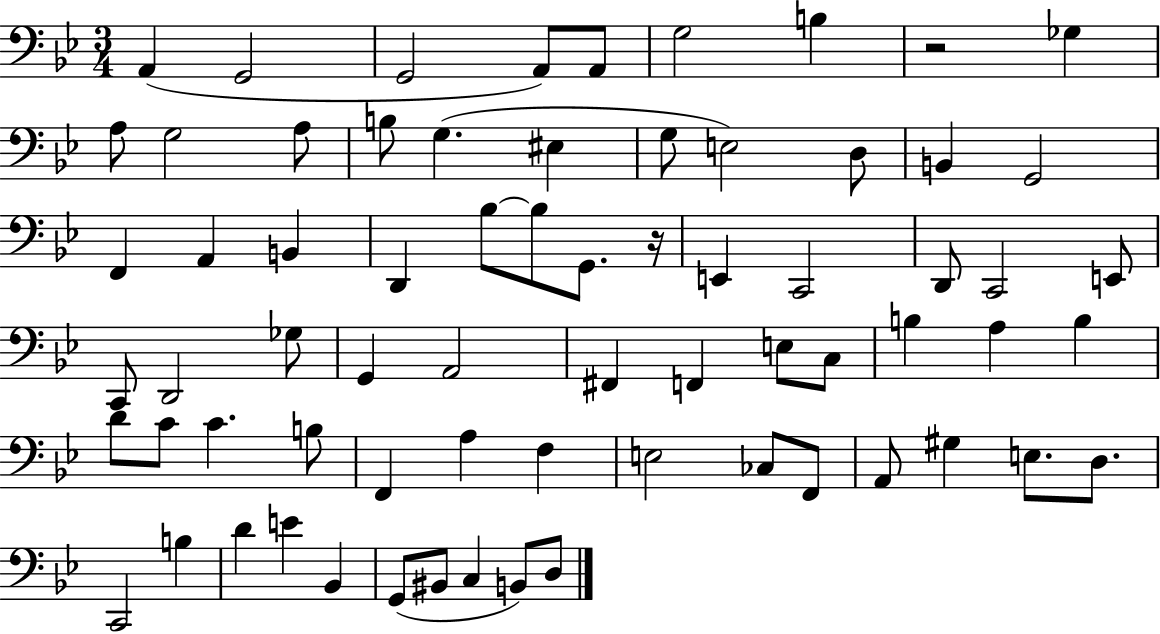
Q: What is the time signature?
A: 3/4